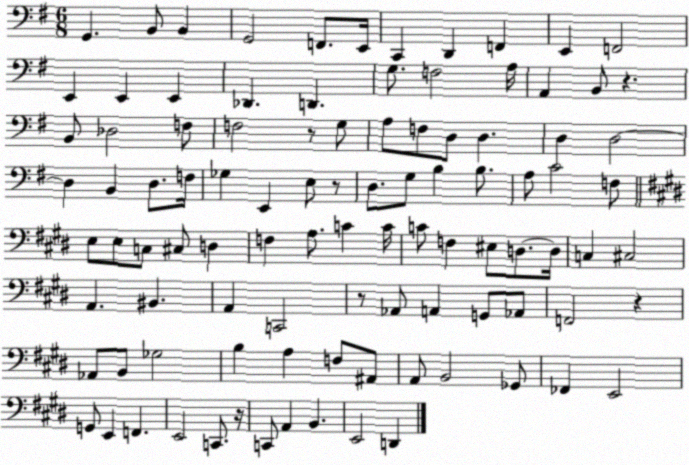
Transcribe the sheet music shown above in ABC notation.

X:1
T:
M:6/8
L:1/8
K:G clef=bass
G,,3 B,, B,,2 | G,,4 =F,,3/2 E,,/2 | C,,2 D,,2 =F,,2 | E,,2 =F,,4 |
E,,2 E,,2 E,,2 | _D,,3 =D,,3 | G,3/2 =F,4 A,/2 | A,,2 B,, z3 |
B,, _D,4 =F, | =F,4 z G, | A, =F, D, D,3 | D,2 D,4- |
D,2 B,,2 D,3/2 =F,/2 | _G,2 E,,2 E, z | D,3/2 G, B,2 B,3/2 | A, C4 =F, ||
K:E clef=bass
E, E, =C, ^C, =D,2 | =F,2 A,3/2 =C2 =C/2 | =C =F,2 ^E, =D,3/2- =D,/2 | =C,2 ^C,4 |
A,,3 ^B,,3 | A,,2 =C,,4 | z _A,, =A,,2 =G,, _A,, | =F,,4 z2 |
_A,, B,, _G,4 | B,2 A,2 =F, ^A,, | A,, B,,4 _G,, | _F,,2 E,,4 |
=G,, E,,2 =F,,3 | E,,4 =C,,3/2 z/2 | =C,, A,,2 B,,3 | E,,4 =D,,2 |]